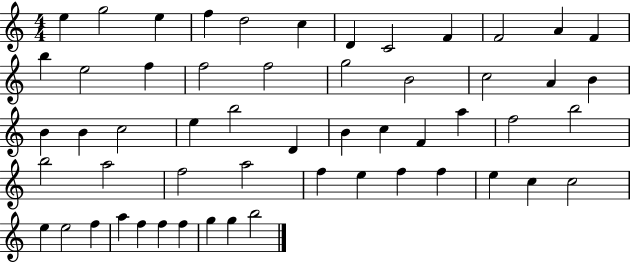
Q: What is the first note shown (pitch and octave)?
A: E5